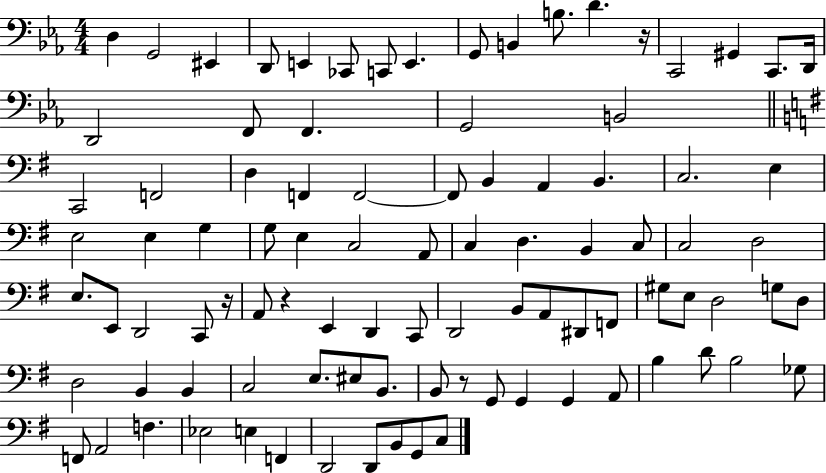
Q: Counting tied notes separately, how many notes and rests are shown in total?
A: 94